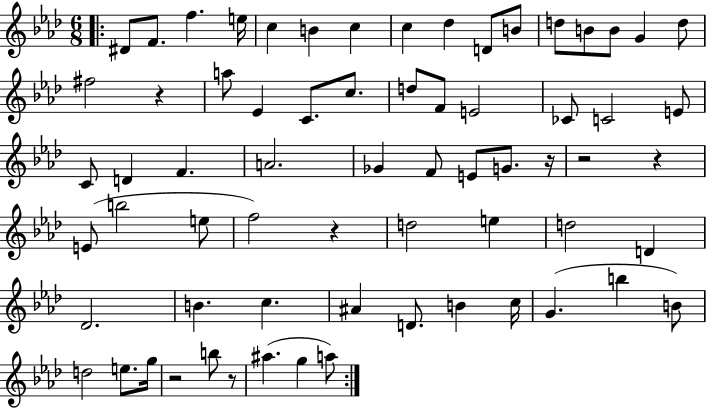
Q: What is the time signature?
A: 6/8